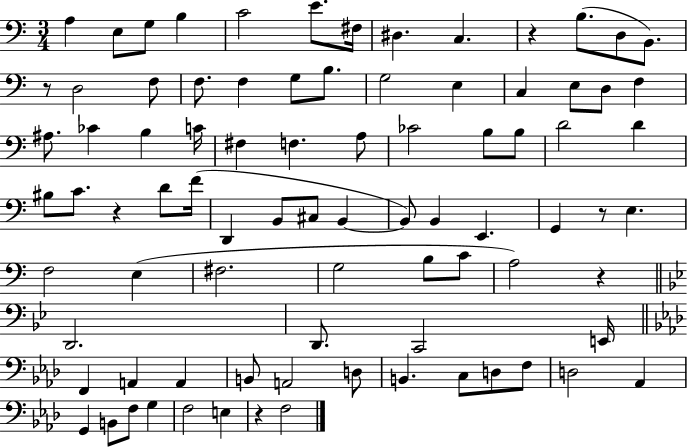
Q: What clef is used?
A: bass